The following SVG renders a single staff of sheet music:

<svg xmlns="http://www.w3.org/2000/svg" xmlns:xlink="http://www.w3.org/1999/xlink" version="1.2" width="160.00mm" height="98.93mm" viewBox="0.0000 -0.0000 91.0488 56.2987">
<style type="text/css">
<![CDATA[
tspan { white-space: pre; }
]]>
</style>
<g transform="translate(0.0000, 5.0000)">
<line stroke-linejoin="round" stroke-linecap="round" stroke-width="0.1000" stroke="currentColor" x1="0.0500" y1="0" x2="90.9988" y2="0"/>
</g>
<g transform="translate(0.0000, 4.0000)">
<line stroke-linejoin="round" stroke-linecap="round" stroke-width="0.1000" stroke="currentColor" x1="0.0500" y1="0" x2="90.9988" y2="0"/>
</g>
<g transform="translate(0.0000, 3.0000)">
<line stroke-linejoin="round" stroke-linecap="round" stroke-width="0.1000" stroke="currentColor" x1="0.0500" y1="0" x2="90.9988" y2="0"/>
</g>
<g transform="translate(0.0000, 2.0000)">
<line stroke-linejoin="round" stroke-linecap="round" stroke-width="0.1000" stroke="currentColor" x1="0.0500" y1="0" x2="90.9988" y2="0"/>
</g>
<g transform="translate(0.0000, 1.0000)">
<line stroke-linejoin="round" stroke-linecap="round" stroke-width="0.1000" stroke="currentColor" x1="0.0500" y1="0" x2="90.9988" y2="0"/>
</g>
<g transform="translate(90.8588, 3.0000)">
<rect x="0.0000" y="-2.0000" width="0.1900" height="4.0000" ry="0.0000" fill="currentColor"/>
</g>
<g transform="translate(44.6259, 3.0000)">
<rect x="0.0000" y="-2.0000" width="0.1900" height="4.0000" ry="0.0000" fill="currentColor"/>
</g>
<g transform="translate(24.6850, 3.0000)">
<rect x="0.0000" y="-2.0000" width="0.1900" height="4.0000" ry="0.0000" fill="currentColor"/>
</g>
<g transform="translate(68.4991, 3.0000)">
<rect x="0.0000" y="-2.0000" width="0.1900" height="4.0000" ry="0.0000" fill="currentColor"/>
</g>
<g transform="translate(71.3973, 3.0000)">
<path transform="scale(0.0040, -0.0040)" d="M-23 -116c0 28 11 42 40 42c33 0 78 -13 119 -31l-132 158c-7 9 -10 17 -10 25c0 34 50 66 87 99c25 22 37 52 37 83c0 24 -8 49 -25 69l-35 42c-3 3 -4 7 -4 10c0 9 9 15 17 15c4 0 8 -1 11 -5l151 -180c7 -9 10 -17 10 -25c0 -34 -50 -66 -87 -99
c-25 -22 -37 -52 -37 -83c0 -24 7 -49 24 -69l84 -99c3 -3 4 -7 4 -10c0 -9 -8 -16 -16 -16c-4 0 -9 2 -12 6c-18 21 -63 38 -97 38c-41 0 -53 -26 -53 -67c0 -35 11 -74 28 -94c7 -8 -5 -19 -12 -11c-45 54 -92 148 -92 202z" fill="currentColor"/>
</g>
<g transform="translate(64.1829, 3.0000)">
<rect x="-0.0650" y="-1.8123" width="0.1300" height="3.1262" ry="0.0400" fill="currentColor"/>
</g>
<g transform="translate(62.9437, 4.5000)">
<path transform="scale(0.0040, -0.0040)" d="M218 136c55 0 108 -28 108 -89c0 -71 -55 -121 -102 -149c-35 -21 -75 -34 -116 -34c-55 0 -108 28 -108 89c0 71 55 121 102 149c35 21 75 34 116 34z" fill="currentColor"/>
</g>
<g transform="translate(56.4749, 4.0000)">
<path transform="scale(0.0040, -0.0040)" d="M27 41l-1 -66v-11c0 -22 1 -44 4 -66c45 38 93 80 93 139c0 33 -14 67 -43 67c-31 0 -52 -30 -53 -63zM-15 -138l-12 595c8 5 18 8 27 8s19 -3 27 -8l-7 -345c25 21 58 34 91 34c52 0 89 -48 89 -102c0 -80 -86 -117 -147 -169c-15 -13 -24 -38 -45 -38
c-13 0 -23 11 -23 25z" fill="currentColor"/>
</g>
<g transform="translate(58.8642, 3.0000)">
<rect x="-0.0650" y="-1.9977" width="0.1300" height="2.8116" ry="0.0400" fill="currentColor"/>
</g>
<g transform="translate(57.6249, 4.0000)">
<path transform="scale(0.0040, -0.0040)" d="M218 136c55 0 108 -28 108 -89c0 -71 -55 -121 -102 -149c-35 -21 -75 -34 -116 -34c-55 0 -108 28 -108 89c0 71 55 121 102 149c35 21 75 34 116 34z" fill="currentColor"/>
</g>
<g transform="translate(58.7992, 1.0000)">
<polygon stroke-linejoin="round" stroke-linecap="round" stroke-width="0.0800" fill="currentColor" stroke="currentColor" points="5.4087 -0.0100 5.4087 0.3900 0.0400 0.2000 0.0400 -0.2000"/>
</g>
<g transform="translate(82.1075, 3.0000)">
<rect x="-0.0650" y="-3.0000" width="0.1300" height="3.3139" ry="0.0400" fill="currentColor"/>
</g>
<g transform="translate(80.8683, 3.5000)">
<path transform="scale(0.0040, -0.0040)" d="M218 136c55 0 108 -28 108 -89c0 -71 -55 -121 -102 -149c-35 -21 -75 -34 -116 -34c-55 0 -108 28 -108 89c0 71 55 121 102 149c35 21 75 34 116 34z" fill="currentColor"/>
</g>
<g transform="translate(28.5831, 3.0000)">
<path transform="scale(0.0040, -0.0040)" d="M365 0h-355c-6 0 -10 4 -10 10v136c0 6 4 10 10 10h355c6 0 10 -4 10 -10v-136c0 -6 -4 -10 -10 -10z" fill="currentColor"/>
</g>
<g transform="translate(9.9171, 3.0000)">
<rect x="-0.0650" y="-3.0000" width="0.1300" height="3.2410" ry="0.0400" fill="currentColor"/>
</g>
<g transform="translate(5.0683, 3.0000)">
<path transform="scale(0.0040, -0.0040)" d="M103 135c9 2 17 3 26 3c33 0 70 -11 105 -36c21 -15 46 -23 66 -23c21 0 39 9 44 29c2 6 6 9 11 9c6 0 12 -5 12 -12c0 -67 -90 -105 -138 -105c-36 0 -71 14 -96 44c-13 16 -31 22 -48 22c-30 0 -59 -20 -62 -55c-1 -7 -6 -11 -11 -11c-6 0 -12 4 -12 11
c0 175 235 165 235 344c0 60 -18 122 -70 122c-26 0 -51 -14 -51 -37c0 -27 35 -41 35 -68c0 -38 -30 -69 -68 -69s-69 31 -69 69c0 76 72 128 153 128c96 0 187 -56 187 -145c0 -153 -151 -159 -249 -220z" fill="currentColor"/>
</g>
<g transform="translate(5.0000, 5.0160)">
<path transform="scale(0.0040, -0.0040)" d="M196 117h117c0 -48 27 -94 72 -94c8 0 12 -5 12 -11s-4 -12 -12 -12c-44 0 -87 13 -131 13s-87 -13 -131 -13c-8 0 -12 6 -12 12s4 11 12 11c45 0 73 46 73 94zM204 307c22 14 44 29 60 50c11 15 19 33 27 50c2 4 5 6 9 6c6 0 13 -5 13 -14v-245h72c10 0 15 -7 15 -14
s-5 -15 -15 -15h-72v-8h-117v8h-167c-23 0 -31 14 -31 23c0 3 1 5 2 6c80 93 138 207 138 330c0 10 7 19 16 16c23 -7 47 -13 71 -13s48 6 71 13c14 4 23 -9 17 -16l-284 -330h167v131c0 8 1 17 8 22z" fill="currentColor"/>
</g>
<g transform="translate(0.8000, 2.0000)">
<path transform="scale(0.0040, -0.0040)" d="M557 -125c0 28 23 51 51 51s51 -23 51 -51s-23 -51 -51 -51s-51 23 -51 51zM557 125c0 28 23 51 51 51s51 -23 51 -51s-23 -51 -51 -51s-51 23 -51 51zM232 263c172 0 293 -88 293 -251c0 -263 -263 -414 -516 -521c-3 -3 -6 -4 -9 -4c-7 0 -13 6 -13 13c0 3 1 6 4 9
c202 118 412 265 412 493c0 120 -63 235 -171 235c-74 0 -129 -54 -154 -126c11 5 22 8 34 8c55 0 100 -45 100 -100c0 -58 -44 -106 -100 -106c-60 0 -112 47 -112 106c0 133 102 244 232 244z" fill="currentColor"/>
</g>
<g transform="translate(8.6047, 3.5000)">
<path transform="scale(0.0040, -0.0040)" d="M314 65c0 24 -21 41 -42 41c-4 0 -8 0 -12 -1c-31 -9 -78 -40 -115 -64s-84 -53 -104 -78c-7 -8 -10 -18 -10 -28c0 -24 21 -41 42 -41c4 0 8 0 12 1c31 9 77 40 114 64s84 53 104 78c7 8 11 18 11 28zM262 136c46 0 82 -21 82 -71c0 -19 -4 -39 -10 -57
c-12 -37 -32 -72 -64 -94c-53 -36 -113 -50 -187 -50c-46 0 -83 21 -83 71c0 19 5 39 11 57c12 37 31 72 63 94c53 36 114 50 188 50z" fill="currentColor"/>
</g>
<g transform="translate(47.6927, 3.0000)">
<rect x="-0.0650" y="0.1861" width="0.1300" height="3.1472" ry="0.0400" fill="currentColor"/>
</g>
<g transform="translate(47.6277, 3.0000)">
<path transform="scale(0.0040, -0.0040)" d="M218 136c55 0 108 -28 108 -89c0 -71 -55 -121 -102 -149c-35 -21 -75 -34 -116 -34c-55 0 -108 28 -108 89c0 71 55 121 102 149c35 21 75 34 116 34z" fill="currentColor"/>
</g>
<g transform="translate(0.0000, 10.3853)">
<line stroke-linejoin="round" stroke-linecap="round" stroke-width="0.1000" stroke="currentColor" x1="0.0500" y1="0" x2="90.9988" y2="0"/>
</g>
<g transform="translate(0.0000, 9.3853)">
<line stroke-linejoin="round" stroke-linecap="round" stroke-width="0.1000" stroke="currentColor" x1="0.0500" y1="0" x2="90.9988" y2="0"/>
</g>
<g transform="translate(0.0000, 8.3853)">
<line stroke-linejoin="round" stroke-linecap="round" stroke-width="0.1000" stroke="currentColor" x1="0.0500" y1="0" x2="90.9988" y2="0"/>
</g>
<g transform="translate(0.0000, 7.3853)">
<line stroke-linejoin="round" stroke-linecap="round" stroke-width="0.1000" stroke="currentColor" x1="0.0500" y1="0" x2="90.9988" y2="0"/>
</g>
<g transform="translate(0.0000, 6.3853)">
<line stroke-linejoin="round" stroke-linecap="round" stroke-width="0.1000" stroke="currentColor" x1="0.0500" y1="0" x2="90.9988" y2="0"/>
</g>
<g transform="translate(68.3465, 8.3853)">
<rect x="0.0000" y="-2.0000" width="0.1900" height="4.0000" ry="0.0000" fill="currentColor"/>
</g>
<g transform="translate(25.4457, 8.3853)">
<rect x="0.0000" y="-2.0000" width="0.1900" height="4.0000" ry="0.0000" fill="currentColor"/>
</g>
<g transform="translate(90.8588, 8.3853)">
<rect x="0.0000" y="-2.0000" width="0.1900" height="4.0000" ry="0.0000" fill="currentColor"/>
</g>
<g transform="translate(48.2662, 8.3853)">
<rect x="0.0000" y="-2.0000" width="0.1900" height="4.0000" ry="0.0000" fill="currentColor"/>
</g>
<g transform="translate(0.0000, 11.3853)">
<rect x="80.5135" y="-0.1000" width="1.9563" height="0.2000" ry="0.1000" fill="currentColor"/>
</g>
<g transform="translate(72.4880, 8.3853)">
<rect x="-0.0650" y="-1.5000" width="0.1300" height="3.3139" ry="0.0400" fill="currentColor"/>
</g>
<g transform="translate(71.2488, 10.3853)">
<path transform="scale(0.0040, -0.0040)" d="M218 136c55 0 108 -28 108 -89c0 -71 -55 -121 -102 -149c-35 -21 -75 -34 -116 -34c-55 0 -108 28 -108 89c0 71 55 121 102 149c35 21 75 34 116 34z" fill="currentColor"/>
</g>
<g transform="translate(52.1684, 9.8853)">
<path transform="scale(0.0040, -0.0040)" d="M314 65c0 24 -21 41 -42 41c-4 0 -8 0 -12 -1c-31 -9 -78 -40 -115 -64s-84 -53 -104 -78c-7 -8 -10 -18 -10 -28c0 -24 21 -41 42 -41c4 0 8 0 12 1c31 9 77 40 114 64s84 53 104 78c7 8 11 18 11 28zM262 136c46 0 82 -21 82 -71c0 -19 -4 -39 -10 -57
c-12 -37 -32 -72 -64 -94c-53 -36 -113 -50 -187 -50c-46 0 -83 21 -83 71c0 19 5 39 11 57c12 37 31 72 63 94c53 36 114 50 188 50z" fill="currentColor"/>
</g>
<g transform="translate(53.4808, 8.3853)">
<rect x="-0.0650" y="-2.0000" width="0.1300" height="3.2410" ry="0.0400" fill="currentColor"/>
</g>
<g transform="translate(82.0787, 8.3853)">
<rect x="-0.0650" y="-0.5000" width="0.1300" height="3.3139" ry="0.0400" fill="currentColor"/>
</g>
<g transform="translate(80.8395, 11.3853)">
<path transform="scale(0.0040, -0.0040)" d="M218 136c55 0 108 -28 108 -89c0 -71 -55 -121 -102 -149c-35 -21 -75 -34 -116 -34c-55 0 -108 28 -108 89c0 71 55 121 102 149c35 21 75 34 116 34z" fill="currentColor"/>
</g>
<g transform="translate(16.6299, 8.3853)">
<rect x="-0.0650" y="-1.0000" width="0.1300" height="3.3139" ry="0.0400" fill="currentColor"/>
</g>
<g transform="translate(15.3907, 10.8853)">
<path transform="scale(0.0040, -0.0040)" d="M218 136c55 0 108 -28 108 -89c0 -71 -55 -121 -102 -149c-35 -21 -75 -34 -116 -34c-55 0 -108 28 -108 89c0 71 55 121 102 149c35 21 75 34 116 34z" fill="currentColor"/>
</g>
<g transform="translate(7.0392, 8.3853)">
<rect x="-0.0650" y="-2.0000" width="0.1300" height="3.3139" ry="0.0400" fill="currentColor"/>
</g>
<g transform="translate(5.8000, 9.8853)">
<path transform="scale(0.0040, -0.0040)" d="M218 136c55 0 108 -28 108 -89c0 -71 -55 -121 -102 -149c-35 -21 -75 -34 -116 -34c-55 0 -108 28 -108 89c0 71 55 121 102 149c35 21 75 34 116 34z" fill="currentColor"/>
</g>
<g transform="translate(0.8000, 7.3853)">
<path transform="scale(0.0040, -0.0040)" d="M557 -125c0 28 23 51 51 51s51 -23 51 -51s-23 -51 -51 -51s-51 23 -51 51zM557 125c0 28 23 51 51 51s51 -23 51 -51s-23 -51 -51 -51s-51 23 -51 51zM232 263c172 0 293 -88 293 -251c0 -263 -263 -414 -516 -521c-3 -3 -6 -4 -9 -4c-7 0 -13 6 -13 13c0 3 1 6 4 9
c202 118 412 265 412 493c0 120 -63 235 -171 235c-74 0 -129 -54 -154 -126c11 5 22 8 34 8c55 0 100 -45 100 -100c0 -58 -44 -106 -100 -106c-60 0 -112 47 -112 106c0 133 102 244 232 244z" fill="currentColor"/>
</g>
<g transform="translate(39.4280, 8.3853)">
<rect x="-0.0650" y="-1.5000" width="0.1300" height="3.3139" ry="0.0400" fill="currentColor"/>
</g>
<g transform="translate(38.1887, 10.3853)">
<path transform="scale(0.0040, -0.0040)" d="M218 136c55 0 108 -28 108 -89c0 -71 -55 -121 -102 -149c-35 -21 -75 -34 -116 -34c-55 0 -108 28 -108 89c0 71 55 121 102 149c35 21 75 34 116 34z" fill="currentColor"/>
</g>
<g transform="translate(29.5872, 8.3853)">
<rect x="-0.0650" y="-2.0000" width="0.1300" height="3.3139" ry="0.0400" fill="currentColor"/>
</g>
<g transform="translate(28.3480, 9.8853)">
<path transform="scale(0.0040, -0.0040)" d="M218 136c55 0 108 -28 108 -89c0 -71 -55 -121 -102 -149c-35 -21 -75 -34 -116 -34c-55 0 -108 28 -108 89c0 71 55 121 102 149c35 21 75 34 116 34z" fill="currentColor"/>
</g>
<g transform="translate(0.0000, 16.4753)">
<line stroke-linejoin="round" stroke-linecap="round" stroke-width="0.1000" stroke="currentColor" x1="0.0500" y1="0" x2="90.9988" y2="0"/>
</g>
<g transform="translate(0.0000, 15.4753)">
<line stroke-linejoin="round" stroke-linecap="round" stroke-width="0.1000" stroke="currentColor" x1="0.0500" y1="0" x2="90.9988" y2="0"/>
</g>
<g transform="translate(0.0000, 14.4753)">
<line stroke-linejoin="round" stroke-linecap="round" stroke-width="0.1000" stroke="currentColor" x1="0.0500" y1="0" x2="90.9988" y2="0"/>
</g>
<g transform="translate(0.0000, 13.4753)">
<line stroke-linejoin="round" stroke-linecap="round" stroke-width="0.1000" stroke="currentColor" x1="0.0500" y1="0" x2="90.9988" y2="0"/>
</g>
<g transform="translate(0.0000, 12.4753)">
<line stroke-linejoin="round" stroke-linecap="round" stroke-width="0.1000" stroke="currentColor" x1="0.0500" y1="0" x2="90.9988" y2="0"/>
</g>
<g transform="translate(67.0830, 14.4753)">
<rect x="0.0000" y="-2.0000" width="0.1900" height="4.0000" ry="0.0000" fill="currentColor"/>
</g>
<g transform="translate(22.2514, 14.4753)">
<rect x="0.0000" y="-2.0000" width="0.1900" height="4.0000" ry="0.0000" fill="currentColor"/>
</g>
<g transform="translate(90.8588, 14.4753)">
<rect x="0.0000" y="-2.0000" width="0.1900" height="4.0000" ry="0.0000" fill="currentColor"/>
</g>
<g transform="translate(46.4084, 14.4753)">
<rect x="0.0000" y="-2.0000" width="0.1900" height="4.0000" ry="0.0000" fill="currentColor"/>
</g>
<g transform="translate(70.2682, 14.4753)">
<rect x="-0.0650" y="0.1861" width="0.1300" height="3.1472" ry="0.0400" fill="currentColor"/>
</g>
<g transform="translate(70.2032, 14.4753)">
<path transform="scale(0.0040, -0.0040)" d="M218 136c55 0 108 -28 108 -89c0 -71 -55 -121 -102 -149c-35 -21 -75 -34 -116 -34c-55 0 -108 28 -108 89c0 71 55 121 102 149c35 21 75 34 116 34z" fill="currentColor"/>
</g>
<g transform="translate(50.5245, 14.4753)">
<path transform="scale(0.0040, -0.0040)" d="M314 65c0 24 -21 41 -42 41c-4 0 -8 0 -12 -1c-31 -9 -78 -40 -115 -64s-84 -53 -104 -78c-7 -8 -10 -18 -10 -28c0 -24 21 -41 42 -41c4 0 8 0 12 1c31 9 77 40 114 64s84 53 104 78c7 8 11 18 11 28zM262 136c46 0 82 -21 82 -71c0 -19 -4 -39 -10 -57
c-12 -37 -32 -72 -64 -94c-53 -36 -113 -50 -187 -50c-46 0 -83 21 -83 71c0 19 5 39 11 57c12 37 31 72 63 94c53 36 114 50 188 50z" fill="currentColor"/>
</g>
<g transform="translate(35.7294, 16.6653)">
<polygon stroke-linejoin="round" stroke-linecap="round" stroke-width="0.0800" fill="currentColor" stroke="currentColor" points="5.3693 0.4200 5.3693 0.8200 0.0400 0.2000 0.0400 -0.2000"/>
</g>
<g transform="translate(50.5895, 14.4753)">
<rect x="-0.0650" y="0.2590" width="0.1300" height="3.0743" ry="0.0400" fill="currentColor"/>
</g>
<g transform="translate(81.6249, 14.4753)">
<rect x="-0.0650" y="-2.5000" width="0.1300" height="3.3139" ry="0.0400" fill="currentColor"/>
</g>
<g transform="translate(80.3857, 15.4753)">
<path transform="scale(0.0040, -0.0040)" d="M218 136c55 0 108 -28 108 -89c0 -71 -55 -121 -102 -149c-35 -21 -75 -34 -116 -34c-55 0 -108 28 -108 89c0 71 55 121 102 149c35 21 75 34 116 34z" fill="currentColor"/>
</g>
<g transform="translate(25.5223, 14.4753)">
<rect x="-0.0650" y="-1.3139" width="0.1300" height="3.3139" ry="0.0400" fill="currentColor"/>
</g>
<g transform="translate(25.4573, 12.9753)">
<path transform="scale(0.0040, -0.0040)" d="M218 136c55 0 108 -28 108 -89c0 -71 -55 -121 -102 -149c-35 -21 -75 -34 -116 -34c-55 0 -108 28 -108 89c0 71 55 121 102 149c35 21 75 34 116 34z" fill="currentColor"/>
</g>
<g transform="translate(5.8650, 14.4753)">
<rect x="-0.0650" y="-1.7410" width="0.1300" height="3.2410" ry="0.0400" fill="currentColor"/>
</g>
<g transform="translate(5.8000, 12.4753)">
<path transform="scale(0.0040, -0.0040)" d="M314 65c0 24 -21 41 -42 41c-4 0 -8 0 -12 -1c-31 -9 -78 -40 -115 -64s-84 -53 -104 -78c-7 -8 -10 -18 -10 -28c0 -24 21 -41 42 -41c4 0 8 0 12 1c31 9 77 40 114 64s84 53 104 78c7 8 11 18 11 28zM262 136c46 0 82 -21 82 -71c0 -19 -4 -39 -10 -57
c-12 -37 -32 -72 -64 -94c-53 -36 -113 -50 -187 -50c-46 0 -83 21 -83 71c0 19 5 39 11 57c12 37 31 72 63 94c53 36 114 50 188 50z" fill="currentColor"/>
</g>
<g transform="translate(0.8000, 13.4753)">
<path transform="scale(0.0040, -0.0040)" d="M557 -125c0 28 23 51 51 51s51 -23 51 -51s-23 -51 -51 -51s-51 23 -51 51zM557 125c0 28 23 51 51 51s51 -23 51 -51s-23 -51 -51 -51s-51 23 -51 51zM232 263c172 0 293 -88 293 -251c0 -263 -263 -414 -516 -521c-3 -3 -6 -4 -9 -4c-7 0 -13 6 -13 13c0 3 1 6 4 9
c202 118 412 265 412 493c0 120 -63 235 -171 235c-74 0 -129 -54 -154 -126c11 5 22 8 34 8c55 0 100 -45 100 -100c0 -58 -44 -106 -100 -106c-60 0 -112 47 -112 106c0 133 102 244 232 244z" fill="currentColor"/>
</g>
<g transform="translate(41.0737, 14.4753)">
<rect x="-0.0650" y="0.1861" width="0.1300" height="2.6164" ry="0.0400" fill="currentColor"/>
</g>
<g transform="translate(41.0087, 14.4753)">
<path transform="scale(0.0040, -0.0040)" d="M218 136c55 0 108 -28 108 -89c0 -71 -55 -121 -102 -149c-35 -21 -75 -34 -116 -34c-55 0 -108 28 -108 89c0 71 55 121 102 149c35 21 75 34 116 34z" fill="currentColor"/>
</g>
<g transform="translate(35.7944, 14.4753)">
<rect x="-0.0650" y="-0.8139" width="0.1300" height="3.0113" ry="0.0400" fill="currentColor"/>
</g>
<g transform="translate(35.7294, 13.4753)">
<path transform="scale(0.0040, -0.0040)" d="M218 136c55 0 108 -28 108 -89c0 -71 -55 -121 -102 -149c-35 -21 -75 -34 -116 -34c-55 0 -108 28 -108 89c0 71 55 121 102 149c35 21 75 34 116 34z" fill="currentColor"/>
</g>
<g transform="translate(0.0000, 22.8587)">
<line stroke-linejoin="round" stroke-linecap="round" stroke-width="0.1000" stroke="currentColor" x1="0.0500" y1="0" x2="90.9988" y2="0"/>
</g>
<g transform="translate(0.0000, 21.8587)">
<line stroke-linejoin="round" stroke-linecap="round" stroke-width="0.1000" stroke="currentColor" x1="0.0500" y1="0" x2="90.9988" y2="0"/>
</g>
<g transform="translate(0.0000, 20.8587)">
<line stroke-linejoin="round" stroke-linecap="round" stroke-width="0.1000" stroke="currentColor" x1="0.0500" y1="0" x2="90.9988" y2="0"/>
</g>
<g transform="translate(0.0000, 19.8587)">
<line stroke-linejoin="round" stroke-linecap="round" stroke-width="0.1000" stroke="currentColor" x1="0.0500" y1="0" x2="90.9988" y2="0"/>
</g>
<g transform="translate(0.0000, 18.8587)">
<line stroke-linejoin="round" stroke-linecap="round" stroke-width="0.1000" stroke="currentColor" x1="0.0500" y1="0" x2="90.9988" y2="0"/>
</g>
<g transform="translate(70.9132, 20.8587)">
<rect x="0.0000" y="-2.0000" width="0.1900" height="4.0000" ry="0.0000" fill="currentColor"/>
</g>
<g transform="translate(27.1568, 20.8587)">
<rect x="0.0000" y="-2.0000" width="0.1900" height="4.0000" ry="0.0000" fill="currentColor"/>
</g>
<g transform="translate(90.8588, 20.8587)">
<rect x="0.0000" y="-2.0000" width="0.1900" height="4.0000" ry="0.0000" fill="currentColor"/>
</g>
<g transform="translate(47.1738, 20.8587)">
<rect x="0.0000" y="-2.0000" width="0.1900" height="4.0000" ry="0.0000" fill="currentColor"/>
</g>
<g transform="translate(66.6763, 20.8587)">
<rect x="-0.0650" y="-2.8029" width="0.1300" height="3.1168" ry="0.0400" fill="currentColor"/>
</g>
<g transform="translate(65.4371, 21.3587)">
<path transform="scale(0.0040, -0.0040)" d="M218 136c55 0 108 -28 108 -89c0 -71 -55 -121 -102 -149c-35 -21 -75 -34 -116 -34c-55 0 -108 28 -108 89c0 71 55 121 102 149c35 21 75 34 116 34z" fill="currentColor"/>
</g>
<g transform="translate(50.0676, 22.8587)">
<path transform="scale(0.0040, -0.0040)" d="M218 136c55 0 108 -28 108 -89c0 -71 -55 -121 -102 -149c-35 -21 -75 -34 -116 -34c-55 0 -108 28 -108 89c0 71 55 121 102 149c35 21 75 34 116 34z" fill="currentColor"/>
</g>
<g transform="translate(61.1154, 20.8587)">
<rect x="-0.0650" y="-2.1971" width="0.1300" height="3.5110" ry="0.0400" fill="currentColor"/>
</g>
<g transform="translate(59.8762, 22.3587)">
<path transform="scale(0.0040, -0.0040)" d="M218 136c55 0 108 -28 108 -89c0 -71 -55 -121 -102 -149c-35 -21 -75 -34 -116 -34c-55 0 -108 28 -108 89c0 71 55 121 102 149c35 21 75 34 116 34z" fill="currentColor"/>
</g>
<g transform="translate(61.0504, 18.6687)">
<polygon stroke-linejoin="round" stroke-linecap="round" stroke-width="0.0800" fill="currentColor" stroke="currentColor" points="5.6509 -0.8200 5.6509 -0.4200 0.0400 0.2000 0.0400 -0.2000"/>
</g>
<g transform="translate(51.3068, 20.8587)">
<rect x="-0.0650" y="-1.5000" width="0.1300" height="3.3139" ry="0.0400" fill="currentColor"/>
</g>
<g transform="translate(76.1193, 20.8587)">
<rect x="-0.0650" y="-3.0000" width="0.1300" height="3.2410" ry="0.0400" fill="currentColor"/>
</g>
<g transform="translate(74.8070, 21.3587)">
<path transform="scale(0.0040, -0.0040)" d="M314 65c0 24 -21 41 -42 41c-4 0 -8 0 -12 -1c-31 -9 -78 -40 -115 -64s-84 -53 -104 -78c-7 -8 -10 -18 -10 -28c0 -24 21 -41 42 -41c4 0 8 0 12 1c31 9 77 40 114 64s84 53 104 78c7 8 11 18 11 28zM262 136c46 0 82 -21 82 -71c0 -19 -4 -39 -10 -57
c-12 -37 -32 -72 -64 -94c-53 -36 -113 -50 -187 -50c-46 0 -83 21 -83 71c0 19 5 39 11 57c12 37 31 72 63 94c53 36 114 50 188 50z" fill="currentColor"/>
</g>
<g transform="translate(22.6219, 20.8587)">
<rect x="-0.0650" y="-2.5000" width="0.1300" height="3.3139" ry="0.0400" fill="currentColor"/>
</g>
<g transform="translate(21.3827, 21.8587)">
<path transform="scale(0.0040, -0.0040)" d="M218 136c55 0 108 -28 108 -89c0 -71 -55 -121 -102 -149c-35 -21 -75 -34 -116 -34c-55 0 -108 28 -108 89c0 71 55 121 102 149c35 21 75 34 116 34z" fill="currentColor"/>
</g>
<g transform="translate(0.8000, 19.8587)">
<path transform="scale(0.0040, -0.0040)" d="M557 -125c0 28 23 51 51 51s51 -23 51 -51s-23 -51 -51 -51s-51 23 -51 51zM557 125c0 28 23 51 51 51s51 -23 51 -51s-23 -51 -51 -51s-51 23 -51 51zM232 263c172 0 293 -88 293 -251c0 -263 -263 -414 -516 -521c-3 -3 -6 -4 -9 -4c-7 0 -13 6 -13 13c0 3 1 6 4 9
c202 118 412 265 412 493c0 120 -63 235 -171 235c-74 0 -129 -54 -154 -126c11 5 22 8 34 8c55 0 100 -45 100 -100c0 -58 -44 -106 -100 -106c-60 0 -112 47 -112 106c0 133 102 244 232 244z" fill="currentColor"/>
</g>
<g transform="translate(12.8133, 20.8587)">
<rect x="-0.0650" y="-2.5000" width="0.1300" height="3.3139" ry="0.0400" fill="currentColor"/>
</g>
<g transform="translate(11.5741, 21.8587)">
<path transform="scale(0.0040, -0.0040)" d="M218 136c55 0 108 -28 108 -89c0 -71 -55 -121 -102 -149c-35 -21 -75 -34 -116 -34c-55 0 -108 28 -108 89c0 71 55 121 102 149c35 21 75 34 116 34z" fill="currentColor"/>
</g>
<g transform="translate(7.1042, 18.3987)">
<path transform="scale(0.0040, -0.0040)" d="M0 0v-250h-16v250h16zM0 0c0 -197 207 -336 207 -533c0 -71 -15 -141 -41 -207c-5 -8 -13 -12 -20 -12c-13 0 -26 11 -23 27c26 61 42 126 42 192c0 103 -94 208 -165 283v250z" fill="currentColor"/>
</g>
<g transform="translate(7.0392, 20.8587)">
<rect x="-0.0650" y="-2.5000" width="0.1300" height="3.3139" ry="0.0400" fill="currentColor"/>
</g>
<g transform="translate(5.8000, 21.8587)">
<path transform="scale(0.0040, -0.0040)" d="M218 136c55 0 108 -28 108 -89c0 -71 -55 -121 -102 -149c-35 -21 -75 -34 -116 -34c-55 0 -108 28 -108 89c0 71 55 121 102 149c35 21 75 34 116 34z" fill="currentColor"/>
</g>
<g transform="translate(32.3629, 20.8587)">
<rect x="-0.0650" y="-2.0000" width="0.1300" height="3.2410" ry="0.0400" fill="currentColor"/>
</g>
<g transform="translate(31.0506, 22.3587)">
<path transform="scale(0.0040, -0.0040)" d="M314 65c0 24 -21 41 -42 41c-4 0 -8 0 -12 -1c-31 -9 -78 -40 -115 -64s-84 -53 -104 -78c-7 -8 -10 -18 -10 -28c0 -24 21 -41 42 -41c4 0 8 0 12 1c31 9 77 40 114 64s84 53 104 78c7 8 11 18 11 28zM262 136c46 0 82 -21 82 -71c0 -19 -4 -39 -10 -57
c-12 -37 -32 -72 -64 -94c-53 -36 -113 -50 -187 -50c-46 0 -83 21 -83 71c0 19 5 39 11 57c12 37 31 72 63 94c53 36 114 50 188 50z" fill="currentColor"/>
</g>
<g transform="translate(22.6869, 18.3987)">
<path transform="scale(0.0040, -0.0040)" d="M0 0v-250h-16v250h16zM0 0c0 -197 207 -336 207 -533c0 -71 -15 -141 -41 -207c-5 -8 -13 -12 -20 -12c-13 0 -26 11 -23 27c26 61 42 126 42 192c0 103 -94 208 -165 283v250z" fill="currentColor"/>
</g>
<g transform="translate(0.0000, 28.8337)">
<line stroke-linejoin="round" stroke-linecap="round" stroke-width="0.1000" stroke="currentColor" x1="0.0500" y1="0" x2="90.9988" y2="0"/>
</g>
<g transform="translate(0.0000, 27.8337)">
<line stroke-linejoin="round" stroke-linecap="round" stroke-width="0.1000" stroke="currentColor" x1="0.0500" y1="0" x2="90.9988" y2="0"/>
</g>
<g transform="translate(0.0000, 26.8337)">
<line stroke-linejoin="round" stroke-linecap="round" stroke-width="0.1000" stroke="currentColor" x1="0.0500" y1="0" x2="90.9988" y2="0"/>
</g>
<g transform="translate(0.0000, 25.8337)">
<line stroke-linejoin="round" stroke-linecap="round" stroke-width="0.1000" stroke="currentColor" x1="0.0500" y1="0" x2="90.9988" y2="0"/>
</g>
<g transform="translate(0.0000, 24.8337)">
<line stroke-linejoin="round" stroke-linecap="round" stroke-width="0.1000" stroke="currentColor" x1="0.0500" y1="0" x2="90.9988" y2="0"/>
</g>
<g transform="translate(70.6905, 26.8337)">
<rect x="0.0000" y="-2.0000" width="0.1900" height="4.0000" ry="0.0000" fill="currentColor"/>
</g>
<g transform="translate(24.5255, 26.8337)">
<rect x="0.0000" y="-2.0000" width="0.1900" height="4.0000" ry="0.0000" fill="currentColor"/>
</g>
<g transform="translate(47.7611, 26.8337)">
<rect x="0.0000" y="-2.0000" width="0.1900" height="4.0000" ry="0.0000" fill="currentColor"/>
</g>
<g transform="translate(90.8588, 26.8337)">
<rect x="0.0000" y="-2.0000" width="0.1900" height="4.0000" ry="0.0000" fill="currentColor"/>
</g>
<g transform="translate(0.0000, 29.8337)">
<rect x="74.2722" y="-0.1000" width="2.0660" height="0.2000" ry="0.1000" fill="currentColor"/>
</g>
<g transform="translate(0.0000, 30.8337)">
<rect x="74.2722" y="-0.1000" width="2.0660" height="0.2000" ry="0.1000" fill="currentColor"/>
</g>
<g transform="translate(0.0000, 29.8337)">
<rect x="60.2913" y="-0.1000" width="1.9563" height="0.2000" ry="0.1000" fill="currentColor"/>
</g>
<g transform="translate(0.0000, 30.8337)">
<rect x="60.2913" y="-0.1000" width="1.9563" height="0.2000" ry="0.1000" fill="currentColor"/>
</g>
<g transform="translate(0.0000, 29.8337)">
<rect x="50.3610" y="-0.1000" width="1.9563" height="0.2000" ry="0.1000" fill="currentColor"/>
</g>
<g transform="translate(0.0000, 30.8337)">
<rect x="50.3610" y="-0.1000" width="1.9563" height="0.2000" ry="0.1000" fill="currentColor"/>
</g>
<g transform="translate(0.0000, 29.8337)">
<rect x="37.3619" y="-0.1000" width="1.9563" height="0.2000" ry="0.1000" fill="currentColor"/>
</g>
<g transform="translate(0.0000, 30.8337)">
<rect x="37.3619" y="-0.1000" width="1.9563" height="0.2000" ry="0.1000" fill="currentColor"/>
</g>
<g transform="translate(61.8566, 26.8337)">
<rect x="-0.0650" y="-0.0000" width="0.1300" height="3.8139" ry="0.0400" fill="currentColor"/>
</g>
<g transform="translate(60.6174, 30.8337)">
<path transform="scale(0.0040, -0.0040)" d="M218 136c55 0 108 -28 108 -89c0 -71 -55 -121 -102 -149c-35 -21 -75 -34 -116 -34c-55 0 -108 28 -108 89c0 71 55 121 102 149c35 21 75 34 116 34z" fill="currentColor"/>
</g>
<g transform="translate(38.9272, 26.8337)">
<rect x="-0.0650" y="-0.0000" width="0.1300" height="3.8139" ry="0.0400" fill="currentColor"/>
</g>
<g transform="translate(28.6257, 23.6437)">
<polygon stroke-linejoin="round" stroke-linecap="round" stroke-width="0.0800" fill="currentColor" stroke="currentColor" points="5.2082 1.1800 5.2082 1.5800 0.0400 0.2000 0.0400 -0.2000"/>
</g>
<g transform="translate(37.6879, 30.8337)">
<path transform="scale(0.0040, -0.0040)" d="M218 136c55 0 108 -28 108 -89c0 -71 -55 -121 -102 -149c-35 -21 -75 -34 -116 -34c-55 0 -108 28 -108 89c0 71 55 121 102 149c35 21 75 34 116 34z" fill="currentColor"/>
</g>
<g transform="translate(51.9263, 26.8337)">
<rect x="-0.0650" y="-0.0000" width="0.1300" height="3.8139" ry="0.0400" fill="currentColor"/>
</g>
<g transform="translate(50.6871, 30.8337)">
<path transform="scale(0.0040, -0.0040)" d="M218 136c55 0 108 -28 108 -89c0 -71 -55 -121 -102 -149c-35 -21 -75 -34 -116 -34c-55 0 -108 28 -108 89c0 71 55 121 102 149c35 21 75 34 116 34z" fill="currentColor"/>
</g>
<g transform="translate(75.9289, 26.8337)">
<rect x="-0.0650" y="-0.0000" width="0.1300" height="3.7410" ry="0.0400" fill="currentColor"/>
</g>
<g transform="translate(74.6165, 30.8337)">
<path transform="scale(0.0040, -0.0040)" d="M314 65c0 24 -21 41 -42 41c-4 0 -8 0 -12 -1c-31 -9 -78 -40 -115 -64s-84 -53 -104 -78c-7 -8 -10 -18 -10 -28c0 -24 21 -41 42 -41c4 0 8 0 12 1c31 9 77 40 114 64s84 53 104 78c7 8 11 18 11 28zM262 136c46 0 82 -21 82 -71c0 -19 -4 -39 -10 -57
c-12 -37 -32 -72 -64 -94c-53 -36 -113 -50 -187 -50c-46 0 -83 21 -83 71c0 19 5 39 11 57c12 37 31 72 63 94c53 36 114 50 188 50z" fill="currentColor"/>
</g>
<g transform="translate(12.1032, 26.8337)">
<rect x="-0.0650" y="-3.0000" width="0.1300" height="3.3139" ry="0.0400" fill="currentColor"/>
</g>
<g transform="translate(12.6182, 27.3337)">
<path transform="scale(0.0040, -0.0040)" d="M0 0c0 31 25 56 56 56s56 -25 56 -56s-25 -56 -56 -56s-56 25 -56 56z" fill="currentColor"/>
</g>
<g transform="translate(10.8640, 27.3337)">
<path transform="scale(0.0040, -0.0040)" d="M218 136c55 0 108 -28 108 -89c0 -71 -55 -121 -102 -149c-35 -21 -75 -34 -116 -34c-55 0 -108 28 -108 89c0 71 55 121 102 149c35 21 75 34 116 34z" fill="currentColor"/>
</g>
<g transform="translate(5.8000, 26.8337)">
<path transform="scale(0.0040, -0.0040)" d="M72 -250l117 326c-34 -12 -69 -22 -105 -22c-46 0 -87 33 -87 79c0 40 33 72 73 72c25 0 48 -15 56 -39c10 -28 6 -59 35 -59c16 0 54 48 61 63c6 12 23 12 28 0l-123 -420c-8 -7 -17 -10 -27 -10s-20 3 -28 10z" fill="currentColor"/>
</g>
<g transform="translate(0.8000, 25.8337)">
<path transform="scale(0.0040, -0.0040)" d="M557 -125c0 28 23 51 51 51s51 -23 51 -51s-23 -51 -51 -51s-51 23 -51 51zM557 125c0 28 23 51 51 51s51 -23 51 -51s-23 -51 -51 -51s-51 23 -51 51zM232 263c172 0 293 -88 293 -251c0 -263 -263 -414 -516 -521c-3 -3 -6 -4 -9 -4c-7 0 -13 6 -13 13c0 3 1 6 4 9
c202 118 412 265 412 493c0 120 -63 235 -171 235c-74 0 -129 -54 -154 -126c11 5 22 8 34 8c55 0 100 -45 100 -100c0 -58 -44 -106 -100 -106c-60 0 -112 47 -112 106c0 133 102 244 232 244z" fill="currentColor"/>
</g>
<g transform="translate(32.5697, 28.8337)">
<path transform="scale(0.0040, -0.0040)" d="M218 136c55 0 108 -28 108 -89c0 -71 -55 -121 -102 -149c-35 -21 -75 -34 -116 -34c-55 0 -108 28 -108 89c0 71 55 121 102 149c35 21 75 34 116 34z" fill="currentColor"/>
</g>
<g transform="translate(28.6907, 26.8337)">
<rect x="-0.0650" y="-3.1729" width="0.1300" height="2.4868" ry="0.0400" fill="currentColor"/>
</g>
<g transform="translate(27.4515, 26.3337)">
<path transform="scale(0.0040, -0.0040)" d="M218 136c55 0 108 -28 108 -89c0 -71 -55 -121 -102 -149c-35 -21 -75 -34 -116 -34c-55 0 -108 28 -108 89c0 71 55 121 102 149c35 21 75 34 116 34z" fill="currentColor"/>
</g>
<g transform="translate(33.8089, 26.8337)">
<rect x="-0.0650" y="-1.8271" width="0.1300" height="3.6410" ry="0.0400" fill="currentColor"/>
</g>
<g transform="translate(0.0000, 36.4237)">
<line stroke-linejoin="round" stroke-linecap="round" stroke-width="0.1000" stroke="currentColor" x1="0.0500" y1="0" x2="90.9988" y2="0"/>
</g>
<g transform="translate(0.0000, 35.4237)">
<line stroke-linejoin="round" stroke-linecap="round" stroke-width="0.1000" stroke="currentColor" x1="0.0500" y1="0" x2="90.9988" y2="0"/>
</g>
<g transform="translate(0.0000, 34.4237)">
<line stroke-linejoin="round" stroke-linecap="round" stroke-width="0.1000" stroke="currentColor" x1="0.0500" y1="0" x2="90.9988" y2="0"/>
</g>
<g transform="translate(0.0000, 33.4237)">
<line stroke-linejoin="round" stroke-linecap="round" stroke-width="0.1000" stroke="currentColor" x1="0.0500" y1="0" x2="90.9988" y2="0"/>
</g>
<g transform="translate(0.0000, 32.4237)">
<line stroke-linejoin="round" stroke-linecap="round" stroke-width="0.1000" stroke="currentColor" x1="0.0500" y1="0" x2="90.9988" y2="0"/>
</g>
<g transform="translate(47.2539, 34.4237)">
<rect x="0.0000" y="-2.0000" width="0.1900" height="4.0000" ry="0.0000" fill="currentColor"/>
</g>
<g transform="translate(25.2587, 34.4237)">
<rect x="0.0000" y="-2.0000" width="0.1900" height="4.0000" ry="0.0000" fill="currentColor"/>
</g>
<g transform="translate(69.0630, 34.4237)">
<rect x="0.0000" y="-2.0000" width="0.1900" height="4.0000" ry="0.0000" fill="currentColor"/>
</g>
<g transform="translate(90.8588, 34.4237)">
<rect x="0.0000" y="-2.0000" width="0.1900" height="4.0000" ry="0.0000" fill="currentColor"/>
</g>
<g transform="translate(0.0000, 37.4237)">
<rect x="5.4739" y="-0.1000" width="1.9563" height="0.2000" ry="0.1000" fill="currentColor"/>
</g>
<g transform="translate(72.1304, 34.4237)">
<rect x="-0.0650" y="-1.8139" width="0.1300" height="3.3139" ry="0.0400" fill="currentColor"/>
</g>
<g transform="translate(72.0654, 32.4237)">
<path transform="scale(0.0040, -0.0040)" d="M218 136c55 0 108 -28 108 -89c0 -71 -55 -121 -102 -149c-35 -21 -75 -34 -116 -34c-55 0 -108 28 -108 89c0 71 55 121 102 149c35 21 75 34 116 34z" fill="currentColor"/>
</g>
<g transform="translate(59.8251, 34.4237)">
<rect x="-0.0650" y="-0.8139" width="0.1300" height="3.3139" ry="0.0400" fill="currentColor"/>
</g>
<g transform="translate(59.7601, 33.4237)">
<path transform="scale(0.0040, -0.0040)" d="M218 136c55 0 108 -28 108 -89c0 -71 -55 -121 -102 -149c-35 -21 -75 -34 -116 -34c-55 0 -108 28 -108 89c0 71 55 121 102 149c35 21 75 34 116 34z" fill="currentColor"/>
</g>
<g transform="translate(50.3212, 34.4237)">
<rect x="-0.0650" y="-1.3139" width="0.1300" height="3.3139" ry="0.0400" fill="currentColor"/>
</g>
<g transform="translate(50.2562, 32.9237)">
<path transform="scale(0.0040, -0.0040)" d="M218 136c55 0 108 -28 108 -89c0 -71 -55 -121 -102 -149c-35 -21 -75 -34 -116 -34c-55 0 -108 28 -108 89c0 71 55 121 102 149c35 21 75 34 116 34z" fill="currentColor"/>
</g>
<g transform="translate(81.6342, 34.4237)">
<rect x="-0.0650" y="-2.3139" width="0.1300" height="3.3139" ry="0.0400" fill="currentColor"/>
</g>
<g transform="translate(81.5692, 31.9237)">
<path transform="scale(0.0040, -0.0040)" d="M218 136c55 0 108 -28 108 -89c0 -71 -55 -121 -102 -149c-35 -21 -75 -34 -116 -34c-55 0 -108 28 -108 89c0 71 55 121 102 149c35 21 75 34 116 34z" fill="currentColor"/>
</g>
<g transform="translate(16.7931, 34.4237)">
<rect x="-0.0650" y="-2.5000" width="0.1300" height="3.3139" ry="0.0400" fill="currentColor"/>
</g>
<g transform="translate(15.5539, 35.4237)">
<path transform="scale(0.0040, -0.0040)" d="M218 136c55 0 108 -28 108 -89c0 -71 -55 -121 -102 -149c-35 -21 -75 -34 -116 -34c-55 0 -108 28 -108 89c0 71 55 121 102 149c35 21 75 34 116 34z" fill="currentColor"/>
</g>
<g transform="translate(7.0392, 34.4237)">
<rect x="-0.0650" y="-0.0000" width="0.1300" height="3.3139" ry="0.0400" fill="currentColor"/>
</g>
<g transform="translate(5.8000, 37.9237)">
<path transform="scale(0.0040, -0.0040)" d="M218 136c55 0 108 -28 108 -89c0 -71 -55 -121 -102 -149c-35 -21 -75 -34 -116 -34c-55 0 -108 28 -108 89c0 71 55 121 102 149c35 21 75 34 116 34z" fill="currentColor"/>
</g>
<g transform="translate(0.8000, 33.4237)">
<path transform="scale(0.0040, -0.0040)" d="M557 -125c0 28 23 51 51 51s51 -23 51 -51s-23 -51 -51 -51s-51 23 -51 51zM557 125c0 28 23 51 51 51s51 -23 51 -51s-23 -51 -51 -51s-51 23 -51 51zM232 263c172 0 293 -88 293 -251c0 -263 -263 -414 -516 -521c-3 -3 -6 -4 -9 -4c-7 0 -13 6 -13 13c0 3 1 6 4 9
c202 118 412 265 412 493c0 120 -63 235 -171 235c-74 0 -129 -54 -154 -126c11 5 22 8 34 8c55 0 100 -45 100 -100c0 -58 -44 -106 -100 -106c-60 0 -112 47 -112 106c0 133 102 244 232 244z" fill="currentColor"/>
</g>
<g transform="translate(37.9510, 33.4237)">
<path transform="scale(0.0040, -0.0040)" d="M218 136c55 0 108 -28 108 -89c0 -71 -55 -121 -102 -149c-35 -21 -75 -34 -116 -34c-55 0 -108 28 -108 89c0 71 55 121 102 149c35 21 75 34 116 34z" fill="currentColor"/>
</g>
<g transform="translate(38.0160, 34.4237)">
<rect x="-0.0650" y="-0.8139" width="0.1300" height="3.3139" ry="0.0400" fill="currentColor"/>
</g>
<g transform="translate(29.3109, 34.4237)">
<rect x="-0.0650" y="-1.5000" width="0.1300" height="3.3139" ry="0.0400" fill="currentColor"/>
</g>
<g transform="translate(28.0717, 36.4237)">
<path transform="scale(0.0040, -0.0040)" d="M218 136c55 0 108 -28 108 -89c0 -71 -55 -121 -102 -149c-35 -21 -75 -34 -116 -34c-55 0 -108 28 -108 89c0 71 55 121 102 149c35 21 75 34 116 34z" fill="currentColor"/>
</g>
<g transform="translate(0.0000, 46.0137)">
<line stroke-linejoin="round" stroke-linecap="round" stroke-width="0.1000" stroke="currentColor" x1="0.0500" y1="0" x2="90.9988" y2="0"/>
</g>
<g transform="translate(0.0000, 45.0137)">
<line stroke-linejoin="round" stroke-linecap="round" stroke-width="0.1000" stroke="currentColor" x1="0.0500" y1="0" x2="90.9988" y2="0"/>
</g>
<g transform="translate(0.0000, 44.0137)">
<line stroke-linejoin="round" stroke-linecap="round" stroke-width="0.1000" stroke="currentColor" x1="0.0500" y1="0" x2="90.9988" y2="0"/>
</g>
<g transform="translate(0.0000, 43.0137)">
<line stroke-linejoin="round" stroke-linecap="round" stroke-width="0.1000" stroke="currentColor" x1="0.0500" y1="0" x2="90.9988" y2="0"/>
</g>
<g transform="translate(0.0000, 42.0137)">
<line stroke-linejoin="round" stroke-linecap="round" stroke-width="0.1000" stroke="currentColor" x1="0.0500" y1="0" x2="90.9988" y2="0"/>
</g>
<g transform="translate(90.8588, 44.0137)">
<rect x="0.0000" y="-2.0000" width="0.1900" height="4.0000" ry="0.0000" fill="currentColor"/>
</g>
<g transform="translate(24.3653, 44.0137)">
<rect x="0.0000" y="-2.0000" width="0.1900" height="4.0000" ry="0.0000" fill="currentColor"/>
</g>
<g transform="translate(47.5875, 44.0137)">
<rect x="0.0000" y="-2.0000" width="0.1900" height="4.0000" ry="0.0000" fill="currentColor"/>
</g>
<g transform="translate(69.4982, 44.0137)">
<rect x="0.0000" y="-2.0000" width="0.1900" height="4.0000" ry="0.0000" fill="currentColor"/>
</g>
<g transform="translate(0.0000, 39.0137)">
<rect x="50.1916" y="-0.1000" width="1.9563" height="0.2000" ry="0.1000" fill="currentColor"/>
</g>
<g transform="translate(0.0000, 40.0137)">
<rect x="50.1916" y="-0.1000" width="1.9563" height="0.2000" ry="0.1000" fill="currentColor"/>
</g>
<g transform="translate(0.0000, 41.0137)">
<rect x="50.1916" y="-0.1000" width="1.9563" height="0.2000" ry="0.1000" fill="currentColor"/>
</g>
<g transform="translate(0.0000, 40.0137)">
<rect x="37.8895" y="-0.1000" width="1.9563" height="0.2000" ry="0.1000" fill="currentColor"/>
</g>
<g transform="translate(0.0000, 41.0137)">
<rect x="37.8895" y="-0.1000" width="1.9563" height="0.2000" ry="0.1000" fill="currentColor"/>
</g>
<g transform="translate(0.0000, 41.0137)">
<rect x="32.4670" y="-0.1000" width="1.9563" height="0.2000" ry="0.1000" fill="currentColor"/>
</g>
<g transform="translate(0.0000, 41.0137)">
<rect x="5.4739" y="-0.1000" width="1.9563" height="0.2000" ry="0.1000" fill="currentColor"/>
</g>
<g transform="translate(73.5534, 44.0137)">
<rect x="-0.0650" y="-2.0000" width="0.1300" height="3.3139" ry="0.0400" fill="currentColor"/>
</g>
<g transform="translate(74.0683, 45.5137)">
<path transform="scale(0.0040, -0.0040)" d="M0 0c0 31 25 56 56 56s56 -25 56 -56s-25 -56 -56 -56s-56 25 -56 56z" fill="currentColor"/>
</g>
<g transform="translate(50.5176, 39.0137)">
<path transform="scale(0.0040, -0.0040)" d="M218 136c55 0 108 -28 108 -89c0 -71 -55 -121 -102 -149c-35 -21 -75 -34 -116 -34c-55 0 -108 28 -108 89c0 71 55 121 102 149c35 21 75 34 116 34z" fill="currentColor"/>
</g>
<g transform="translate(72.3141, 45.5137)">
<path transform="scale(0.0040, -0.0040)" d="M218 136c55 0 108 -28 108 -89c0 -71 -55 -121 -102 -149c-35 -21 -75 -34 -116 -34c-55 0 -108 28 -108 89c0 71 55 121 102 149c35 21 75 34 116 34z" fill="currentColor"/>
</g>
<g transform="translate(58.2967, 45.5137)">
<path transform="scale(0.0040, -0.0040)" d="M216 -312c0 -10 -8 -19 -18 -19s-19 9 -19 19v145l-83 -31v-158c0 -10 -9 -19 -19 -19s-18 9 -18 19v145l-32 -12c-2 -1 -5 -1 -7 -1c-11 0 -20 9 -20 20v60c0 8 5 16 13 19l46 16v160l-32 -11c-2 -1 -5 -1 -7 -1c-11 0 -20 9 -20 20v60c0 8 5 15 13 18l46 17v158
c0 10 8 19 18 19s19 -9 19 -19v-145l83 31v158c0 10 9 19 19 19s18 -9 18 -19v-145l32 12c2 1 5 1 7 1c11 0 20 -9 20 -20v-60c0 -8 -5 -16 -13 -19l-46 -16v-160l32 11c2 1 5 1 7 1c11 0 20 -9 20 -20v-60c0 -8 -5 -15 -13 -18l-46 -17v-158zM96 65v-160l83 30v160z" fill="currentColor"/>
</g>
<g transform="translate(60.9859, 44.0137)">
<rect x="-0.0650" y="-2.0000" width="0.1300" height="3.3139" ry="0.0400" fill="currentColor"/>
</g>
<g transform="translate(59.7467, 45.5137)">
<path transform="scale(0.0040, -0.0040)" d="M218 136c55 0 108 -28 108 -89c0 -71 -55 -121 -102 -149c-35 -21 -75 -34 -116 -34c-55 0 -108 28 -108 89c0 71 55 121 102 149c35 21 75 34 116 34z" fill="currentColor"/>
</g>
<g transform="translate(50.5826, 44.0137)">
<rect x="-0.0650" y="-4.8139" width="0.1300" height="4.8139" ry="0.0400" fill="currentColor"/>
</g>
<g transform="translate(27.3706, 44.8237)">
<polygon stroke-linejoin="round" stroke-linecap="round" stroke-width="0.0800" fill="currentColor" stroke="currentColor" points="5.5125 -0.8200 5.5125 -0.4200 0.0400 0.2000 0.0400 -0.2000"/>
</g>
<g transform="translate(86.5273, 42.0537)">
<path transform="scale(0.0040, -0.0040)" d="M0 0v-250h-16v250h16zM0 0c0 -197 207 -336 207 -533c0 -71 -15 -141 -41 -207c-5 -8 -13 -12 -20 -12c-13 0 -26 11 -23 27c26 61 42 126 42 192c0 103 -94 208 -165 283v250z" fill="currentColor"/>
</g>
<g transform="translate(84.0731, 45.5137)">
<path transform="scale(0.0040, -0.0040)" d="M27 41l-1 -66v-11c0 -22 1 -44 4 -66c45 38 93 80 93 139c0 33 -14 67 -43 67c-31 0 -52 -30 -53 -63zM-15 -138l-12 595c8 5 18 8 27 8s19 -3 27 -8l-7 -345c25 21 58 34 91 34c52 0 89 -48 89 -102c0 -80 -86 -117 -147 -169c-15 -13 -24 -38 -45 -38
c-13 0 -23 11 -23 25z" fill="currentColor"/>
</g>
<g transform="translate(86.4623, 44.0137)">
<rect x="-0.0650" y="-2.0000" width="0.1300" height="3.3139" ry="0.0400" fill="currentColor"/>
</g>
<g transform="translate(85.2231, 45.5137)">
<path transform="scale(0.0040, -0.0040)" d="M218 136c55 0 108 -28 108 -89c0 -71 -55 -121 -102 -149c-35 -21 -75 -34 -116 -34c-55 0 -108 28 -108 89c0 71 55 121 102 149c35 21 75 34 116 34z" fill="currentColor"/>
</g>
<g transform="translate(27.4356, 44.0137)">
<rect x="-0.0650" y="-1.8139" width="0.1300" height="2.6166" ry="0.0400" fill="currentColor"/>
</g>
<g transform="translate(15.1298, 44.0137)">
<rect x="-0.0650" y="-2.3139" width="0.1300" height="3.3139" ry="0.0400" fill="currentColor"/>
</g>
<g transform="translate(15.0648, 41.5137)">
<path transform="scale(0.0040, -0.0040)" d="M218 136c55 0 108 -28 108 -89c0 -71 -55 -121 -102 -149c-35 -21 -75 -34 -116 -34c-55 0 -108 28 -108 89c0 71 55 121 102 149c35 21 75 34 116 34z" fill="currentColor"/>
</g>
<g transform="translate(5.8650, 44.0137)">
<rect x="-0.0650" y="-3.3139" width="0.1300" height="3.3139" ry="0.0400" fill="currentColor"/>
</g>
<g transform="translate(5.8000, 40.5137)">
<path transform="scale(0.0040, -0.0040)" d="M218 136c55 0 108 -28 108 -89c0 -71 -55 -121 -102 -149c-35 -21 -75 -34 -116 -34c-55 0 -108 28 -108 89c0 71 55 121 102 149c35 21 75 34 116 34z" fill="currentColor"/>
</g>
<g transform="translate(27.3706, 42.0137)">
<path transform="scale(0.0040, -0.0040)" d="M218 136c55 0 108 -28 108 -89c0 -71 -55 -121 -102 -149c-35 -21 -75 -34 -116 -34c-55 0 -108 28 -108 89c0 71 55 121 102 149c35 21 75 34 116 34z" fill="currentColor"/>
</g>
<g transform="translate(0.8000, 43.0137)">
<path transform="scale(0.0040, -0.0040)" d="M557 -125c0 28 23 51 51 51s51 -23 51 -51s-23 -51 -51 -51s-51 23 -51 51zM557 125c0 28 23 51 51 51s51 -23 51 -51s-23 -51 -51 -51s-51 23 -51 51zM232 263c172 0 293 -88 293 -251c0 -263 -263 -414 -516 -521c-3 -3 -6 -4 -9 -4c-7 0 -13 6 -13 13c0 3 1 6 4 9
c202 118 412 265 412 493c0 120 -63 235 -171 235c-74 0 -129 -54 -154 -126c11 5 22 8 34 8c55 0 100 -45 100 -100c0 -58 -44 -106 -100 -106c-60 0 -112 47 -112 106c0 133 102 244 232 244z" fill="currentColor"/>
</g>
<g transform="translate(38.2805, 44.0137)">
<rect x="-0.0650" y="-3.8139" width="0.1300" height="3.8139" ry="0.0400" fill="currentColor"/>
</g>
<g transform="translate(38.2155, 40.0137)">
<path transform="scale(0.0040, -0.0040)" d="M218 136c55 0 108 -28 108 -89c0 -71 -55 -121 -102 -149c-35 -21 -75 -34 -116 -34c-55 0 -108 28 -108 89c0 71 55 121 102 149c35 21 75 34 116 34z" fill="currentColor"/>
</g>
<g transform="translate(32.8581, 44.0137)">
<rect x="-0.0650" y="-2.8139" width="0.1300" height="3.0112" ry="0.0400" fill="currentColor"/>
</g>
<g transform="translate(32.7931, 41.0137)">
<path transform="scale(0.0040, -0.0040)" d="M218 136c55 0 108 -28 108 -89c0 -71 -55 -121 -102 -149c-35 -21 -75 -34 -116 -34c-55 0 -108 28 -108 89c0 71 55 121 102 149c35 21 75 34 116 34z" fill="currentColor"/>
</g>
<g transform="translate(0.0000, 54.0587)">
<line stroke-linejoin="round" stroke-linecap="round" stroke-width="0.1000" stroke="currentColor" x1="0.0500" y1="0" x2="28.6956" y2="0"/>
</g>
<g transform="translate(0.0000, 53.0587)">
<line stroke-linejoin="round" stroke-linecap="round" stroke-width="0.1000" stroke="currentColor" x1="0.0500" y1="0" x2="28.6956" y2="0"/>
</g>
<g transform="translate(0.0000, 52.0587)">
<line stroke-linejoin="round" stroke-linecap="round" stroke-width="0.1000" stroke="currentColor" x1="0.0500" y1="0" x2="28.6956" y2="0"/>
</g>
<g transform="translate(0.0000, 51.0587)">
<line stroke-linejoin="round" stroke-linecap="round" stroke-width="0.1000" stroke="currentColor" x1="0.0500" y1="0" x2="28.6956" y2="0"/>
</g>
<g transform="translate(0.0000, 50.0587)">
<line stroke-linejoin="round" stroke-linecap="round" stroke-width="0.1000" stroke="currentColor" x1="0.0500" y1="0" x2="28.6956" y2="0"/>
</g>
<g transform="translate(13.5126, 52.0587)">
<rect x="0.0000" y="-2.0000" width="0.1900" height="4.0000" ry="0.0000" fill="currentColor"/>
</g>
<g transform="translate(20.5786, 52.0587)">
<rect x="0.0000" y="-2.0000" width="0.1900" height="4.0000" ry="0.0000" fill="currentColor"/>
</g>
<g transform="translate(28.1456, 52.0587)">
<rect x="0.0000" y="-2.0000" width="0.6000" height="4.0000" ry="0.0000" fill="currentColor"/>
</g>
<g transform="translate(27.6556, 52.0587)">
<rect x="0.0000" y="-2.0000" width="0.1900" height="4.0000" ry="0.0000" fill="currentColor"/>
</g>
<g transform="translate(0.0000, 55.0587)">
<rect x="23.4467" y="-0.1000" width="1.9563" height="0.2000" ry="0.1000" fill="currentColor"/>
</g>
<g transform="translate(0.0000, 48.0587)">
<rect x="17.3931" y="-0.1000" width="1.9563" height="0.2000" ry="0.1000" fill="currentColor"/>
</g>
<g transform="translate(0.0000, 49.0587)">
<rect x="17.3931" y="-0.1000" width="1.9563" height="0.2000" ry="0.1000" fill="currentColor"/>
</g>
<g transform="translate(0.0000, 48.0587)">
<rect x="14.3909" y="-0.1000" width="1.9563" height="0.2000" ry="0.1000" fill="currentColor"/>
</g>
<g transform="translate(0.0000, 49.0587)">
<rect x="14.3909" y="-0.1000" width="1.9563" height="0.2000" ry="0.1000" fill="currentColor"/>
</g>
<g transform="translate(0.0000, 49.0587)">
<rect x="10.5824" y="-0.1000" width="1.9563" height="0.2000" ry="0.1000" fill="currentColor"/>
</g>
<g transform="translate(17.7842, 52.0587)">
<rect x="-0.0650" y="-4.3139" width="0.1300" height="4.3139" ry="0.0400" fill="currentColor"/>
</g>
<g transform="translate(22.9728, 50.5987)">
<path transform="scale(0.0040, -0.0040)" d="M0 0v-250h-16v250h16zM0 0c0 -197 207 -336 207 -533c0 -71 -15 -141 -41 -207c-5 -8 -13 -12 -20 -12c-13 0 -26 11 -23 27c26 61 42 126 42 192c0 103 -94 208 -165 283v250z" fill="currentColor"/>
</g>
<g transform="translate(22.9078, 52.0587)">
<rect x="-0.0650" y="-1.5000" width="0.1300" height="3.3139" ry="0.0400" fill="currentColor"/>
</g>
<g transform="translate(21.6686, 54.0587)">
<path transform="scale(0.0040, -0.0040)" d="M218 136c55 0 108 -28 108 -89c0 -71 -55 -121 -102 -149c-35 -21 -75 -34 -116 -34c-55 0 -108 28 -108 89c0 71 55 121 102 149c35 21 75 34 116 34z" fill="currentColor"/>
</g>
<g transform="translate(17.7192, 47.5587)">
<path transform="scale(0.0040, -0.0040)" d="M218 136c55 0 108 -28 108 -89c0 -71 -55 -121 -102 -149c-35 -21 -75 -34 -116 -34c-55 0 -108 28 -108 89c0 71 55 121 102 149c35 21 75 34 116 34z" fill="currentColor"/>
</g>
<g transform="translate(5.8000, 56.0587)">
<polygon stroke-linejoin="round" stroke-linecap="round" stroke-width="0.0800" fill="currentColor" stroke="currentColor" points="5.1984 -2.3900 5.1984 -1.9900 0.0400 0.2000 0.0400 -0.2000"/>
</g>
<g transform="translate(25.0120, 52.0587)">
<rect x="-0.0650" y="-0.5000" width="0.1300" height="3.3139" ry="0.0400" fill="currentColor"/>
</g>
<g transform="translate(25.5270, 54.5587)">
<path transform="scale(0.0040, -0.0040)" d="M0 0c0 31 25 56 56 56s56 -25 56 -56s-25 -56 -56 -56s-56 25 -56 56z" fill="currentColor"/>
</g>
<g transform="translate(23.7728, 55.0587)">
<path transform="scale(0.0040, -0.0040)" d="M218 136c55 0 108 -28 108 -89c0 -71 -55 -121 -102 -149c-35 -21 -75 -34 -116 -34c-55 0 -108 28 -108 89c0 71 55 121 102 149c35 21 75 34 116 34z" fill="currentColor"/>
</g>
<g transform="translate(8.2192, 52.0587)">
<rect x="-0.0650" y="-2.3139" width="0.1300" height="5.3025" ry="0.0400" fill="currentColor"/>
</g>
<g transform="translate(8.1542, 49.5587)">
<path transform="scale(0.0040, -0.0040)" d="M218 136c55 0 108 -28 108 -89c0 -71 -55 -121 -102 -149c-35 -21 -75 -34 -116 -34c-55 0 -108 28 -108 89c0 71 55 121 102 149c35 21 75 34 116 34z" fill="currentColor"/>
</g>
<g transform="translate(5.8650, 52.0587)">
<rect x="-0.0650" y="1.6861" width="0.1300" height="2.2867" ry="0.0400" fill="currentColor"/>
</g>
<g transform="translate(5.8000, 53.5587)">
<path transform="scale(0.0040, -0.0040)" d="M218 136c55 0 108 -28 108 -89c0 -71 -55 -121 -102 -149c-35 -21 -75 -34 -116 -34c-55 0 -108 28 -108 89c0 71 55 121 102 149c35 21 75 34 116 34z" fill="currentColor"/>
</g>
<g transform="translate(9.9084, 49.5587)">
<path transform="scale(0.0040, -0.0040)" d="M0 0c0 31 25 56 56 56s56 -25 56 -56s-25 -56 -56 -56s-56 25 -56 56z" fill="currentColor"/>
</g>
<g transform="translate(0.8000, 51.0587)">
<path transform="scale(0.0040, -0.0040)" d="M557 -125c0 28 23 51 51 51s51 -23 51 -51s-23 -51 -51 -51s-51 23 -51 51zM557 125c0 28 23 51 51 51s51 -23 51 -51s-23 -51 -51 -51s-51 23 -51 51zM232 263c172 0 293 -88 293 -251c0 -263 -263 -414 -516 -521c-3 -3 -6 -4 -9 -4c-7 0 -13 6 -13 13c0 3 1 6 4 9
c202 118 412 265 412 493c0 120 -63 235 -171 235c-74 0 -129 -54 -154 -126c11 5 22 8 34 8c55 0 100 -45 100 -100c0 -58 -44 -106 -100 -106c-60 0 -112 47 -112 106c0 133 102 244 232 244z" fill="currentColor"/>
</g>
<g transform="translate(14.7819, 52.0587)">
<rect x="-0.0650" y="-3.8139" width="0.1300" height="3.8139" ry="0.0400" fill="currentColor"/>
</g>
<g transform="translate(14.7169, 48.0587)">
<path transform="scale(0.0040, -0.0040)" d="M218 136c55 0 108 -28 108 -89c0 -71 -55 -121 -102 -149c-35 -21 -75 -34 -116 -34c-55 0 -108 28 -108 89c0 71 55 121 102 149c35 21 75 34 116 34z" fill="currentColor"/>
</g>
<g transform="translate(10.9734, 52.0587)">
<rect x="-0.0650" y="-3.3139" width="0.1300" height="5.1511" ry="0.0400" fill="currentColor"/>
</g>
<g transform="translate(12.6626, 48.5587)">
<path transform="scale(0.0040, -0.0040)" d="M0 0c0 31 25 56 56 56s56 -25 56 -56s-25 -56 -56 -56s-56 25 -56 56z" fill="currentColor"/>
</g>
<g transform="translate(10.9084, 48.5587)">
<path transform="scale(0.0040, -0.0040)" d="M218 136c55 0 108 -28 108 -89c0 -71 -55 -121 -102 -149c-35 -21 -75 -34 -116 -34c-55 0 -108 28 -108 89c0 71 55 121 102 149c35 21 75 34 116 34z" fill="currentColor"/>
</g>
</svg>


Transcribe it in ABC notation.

X:1
T:
M:2/4
L:1/8
K:C clef=bass
C,4 | z4 | D,2 _B,, A,, | z2 C,2 |
A,,2 F,,2 | A,,2 G,,2 | A,,4 | G,,2 E,,2 |
A,4 | G,2 F, D, | D,4 | D,2 B,,2 |
B,, B,,2 B,, | A,,4 | G,,2 A,, C, | C,4 |
z C,3 | E, G,, C,,2 | C,,2 C,,2 | C,,4 |
D,,2 B,,2 | G,,2 F,2 | G,2 F,2 | A,2 B,2 |
D2 B,2 | A, C E2 | G2 ^A,,2 | A,,3 _A,, |
A,, B,3/2 D3/2 | E2 F2 | G,, E,,3 |]